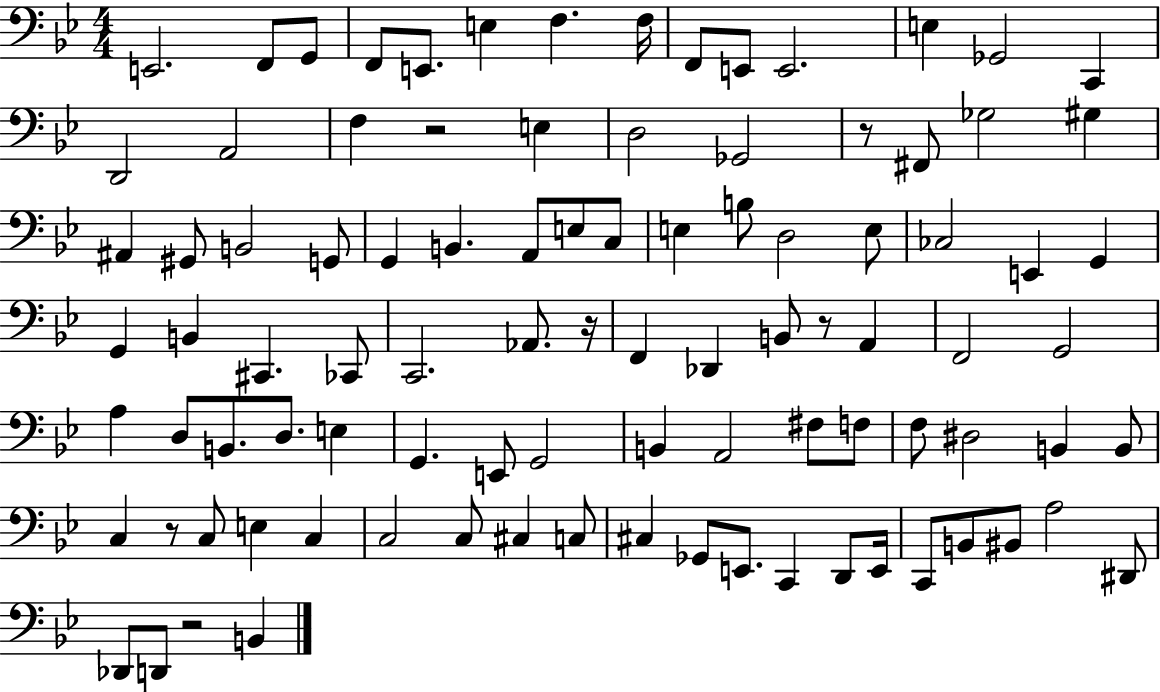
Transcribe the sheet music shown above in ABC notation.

X:1
T:
M:4/4
L:1/8
K:Bb clef=bass
=E,,6 F,, G,, | F,, =E,,3/2 =E,2 F,3 F,/2 | F,, =E,, =E,,6 | =E,2 _G,,4 C,,2 |
D,,4 A,,4 | F,2 z4 =E,2 | D,4 _G,,4 | z ^F,, _G,4 ^G,2 |
^A,,2 ^G,, =B,,4 =G,, | G,,2 =B,,3 A,, =E, C, | =E,2 =B, D,4 =E, | _C,4 =E,,2 G,,2 |
G,,2 =B,,2 ^C,,3 _C,, | C,,6 _A,,3/2 z/2 | F,,2 _D,,2 =B,, z A,,2 | F,,4 G,,4 |
A,2 D, =B,,3/2 D,3/2 =E,2 | G,,3 =E,, G,,4 | =B,,2 A,,4 ^F, =F, | F, ^D,4 =B,,2 =B,, |
C,2 z C, =E,2 C,2 | C,4 C, ^C,2 =C, | ^C,2 _G,, =E,,3/2 =C,,2 D,, =E,,/2 | C,, =B,, ^B,, A,4 ^D,, |
_D,, =D,, z4 =B,,2 |]